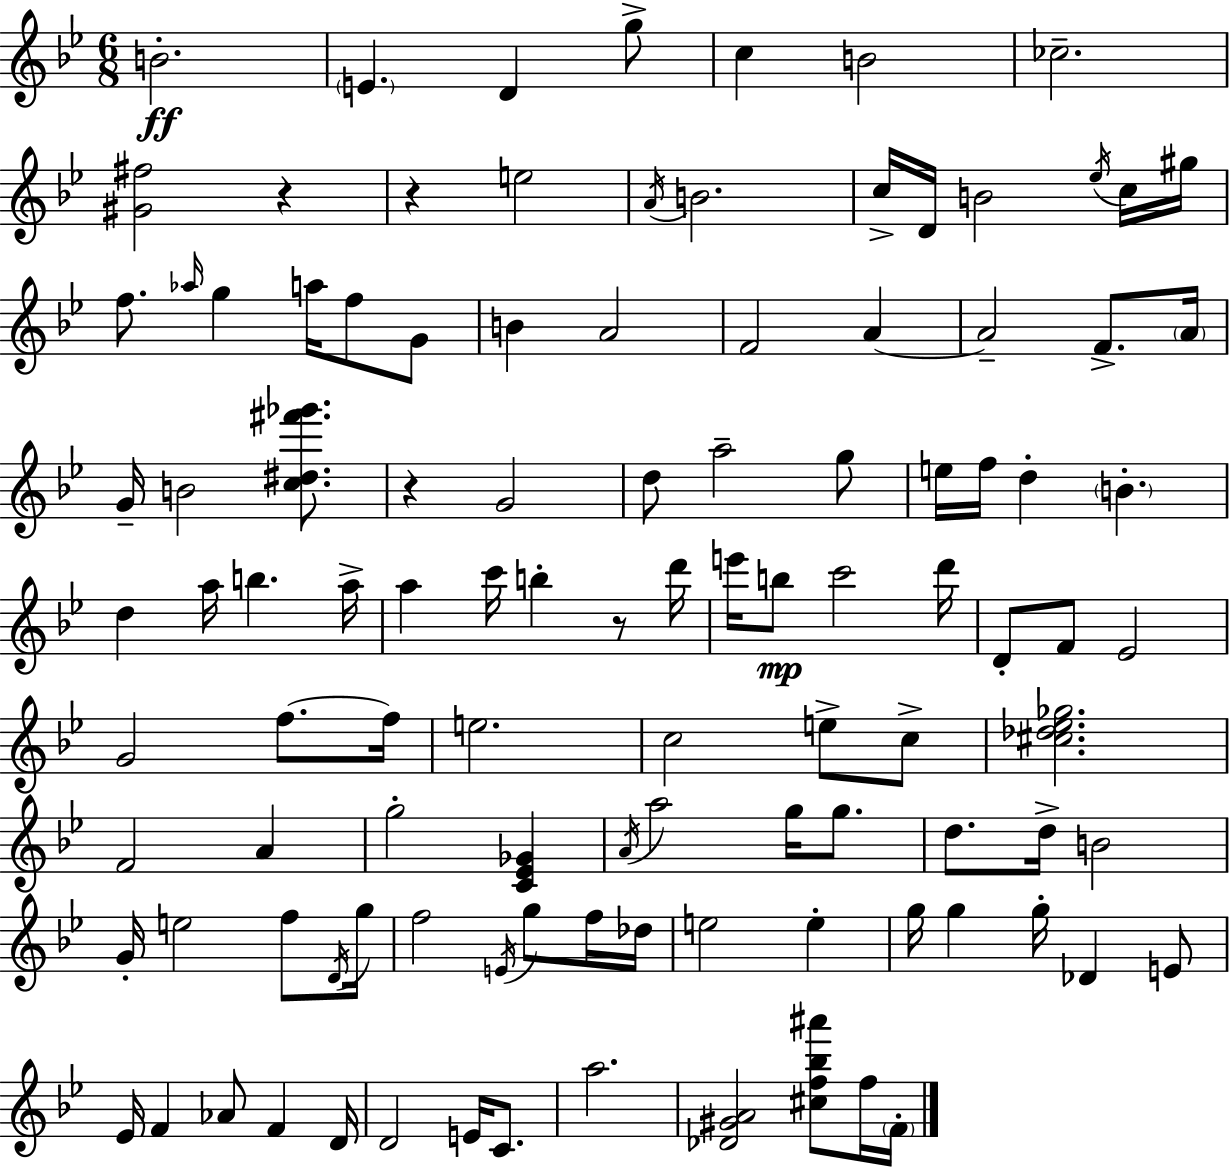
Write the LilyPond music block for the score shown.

{
  \clef treble
  \numericTimeSignature
  \time 6/8
  \key bes \major
  b'2.-.\ff | \parenthesize e'4. d'4 g''8-> | c''4 b'2 | ces''2.-- | \break <gis' fis''>2 r4 | r4 e''2 | \acciaccatura { a'16 } b'2. | c''16-> d'16 b'2 \acciaccatura { ees''16 } c''16 gis''16 | \break f''8. \grace { aes''16 } g''4 a''16 f''8 g'8 | b'4 a'2 | f'2 a'4~ | a'2-- f'8.-> \parenthesize a'16 | \break g'16-- b'2 <c'' dis'' fis''' ges'''>8. | r4 g'2 | d''8 a''2-- g''8 | e''16 f''16 d''4-. \parenthesize b'4.-. | \break d''4 a''16 b''4. a''16-> | a''4 c'''16 b''4-. r8 d'''16 | e'''16 b''8\mp c'''2 d'''16 | d'8-. f'8 ees'2 | \break g'2 f''8.~ f''16 | e''2. | c''2 e''8-> c''8-> | <cis'' des'' ees'' ges''>2. | \break f'2 a'4 | g''2-. <c' ees' ges'>4 | \acciaccatura { a'16 } a''2 g''16 g''8. | d''8. d''16-> b'2 | \break g'16-. e''2 f''8 \acciaccatura { d'16 } g''16 | f''2 \acciaccatura { e'16 } g''8 f''16 des''16 | e''2 e''4-. | g''16 g''4 g''16-. des'4 e'8 | \break ees'16 f'4 aes'8 f'4 d'16 | d'2 e'16 c'8. | a''2. | <des' gis' a'>2 <cis'' f'' bes'' ais'''>8 f''16 \parenthesize f'16-. | \break \bar "|."
}